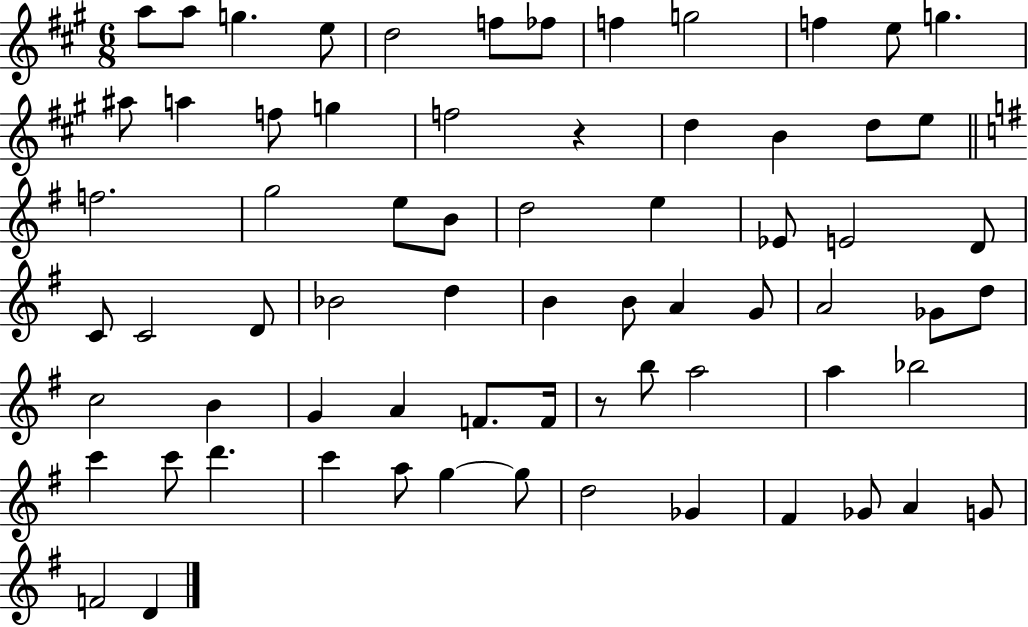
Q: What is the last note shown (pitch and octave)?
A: D4